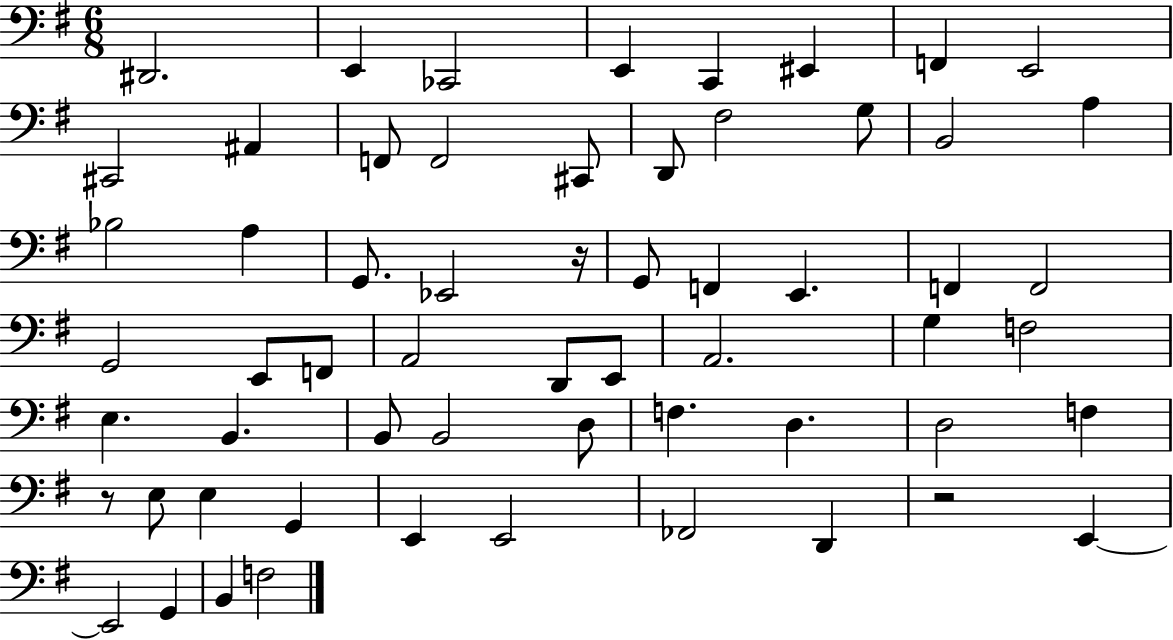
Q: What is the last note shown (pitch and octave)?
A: F3